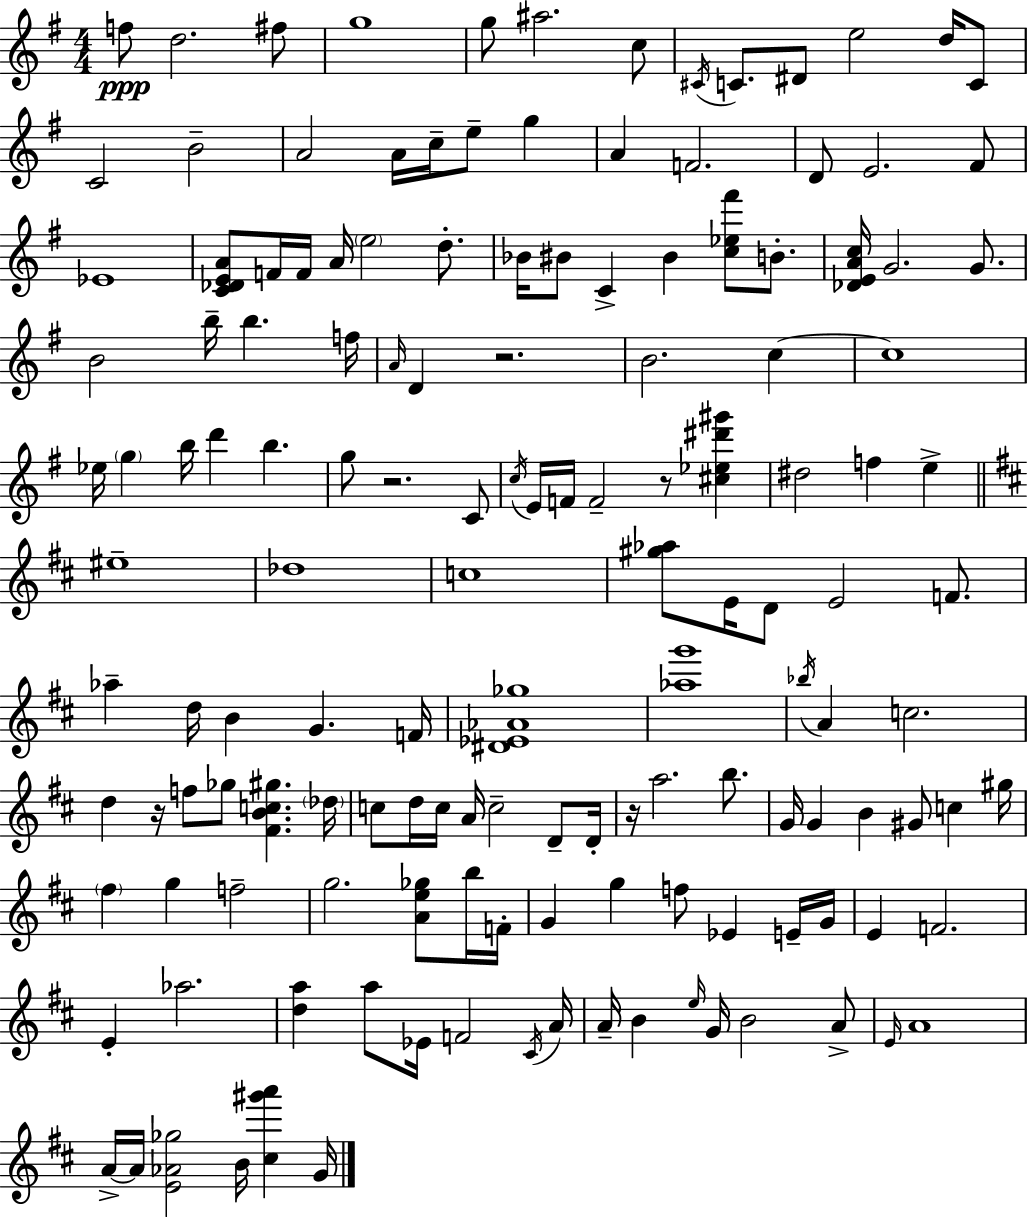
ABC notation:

X:1
T:
M:4/4
L:1/8
K:G
!ppp!=f d6 ^f | g8 | g ^a6 c | {/^C/2} =C3/2 ^D e4 =d/2 =C |
C4 !tenuto!B4 | A4 A/2 !tenuto!c/2 !tenuto!e g2 | A2 =F6 | D E6 F |
_E8 | [C_DEA] =F/2 =F/2 A/2 e4 .=d3/2 | _B/2 ^B !accent!C2 ^B2 [c_ef'] .=B3/2 | [_DEAc]/2 G6 G3/2 |
B4 !tenuto!b/2 b3 =f/2 | {A/2} D2 z6 | B6 c2- | c8 |
_e/2 g2 b/2 d'2 b3 | g z6 C | {/c/2} E/2 =F/2 !tenuto!=F4 z [^c_e^d'^g']2 | ^d4 =f2 !accent!e2 ||
K:D
!tenuto!^e8 | _d8 | =c8 | [^g_a] E/2 D E4 =F3/2 |
!tenuto!_a2 d/2 B2 G3 =F/2 | [^D_E_A_g]8 | [_ag']8 | {/_b/2} A2 =c6 |
d2 z/2 =f _g [^FB=c^g]3 _d/2 | =c d/2 =c/2 A/2 !tenuto!=c4 !tenuto!D .D/2 | z/2 a6 b3/2 | G/2 G2 B2 ^G =c2 ^g/2 |
f2 g2 !tenuto!=f4 | g6 [Ae_g] b/2 .=F/2 | G2 g2 =f _E2 !tenuto!=E/2 G/2 | E2 =F6 |
.E2 _a6 | [da]2 a _E/2 =F4 {/C/2} A/2 | !tenuto!A/2 B2 {e/2} G/2 B4 !accent!A | {E/2} A8 |
!accent!A/2- A/2 [E_A_g]4 B/2 [c^g'=a']2 =G/2 |]